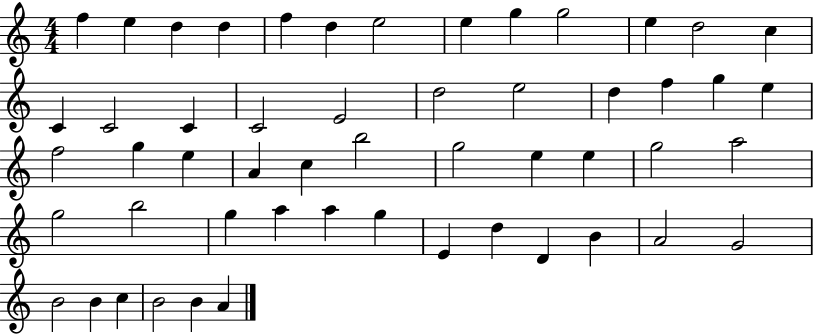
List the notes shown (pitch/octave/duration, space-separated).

F5/q E5/q D5/q D5/q F5/q D5/q E5/h E5/q G5/q G5/h E5/q D5/h C5/q C4/q C4/h C4/q C4/h E4/h D5/h E5/h D5/q F5/q G5/q E5/q F5/h G5/q E5/q A4/q C5/q B5/h G5/h E5/q E5/q G5/h A5/h G5/h B5/h G5/q A5/q A5/q G5/q E4/q D5/q D4/q B4/q A4/h G4/h B4/h B4/q C5/q B4/h B4/q A4/q